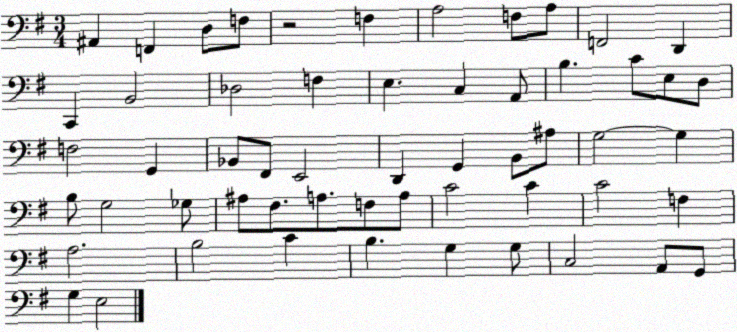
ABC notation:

X:1
T:
M:3/4
L:1/8
K:G clef=bass
^A,,2 =F,,2 D, =F, | z4 =F,2 | A,4 =F, A, | =F,,4 D,,2 |
C,,2 B,,4 | _D,4 =F,2 | E,3 C,2 A,, | B,3 C E, D, |
=F,4 G,,2 | _B,, F,, E,,4 | D,,2 G,,2 B,, ^A, | G,4- G,2 |
B, G,4 _G, | ^A, F,3/2 =A,3/2 =F, =A, | C4 C2 | C4 =F,2 |
A,6 | B,4 C2 | B,3 G,2 G, | C,4 A,, G,, |
G,2 E,4 |]